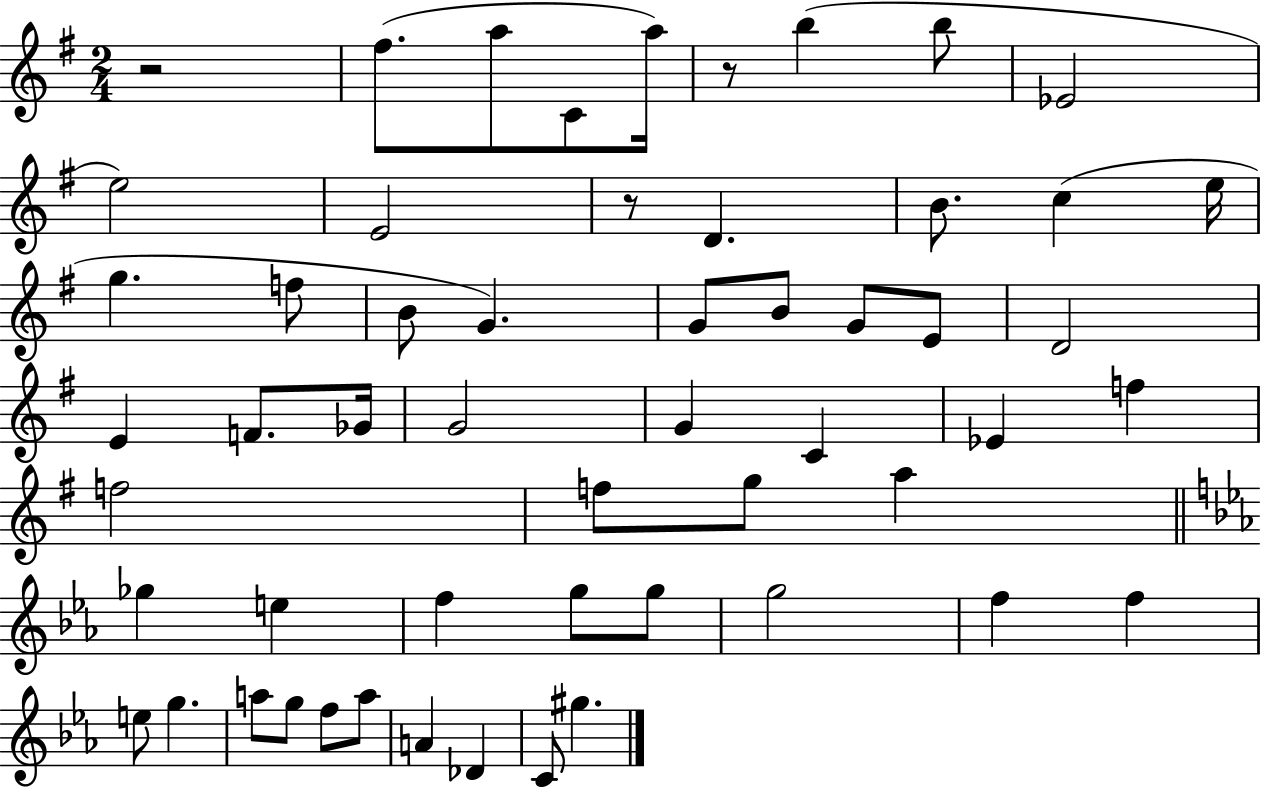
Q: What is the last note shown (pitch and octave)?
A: G#5